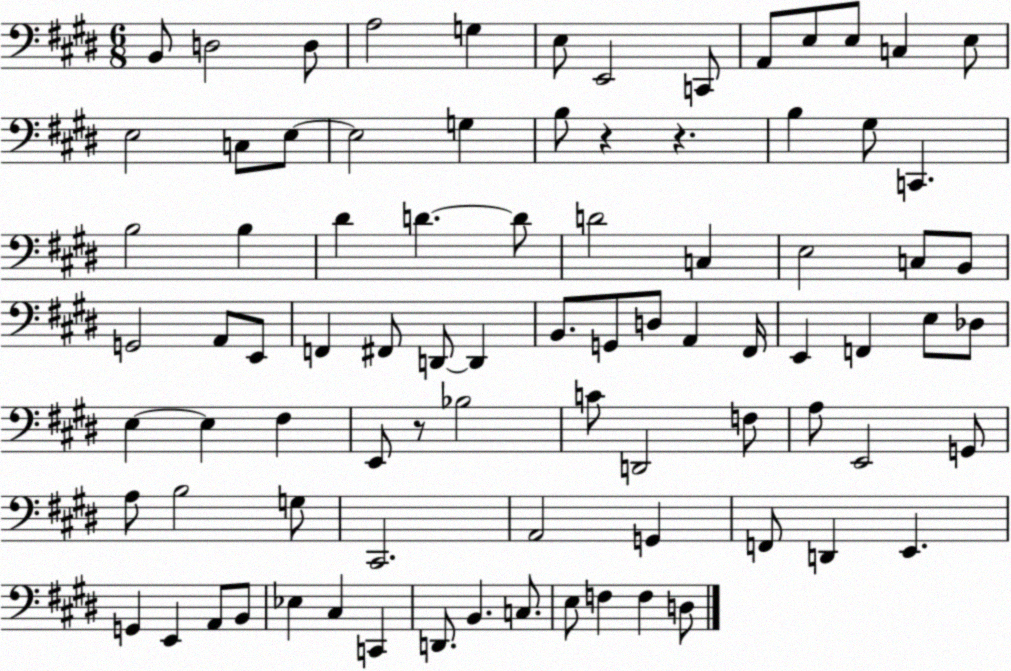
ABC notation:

X:1
T:
M:6/8
L:1/8
K:E clef=bass
B,, =D,4 =D, | A,4 =G,2 | E, E,,4 =C,, | A,, E, E, =C,2 E, |
E,4 =C, E,- | E,4 =G,2 | B, z2 z3 | B,2 G, =C,,3 |
B,4 B,2 | D2 =D3- =D | =D4 =C,2 | E,4 =C, B,, |
=G,,4 A,, E,, | =F,,2 ^F,, =D,,- =D,,2 | B,,3/2 =G,, =D, A,,2 F,,/2 | E,,2 =F,,2 E, _D, |
E,2- E,2 F,2 | E,, z _B,4 | =C =D,,4 =F, | A, E,,4 =G,, |
A, B,4 =G, | C,,6 | A,,4 =G,,2 | =F,, =D,,2 E,,3 |
=G,,2 E,,2 A,, B,, | _E,2 C,2 =C,,2 | =D,,3/2 B,,3 =C,3/2 | E, =F,2 =F,2 =D, |]